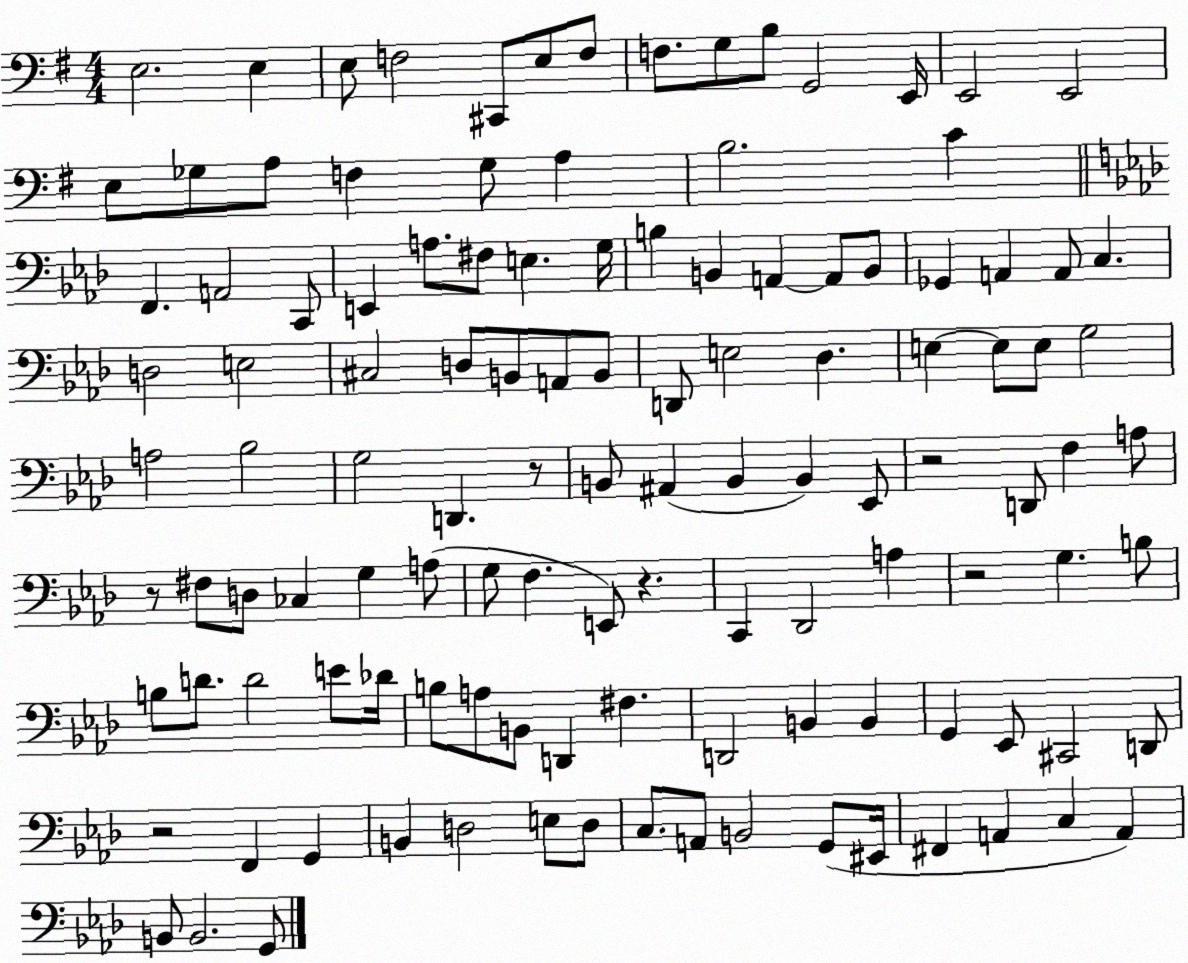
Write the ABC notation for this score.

X:1
T:
M:4/4
L:1/8
K:G clef=bass
E,6 E,2 | E, =F,4 ^C,, E, =F, | =F,3/2 G, B, G,,4 E,,/2 | E,,4 E,,4 |
E, _G, A, =F,2 _G, A,2 | B,6 C2 ||
K:Fm clef=bass
F,,3 =A,,4 C,, | =E,,2 =A,3/2 ^F, =E,3 G,/2 | =B,2 =B,,2 =A,,2- =A,, =B,, | _G,,2 =A,,2 =A,, C,3 |
=D,4 =E,4 | ^C,4 =D, =B,, =A,, =B,, | =D,, =E,4 _D,3 | =E,2- =E, =E, G,4 |
=A,4 B,4 | G,4 =D,,3 z | =B,, (^A,,2 =B,,2 =B,,2) E,, | z4 =D,, F,2 =A, |
z ^F, =D, _C,2 G,2 (=A, | G, F,3 =E,,) z3 | C,,2 D,,4 =A,2 | z4 G,3 =B, |
=B, =D3/2 =D4 =E _D/2 | =B, =A, =B,, =D,,2 ^F,3 | =D,,4 =B,,2 =B,,2 | G,,2 E,, ^C,,4 =D,, |
z4 F,,2 G,,2 | =B,,2 =D,4 =E, =D, | C,3/2 =A,, =B,,4 (G,, ^E,,/2 | ^F,,2 =A,,2 C,2 =A,,2) |
=B,, =B,,6 G,, |]